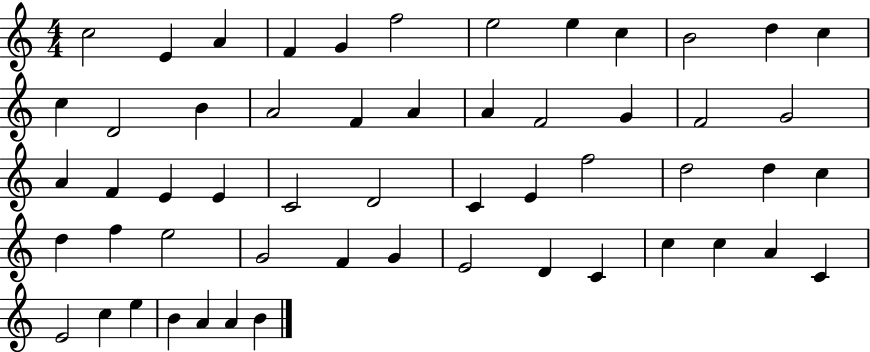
{
  \clef treble
  \numericTimeSignature
  \time 4/4
  \key c \major
  c''2 e'4 a'4 | f'4 g'4 f''2 | e''2 e''4 c''4 | b'2 d''4 c''4 | \break c''4 d'2 b'4 | a'2 f'4 a'4 | a'4 f'2 g'4 | f'2 g'2 | \break a'4 f'4 e'4 e'4 | c'2 d'2 | c'4 e'4 f''2 | d''2 d''4 c''4 | \break d''4 f''4 e''2 | g'2 f'4 g'4 | e'2 d'4 c'4 | c''4 c''4 a'4 c'4 | \break e'2 c''4 e''4 | b'4 a'4 a'4 b'4 | \bar "|."
}